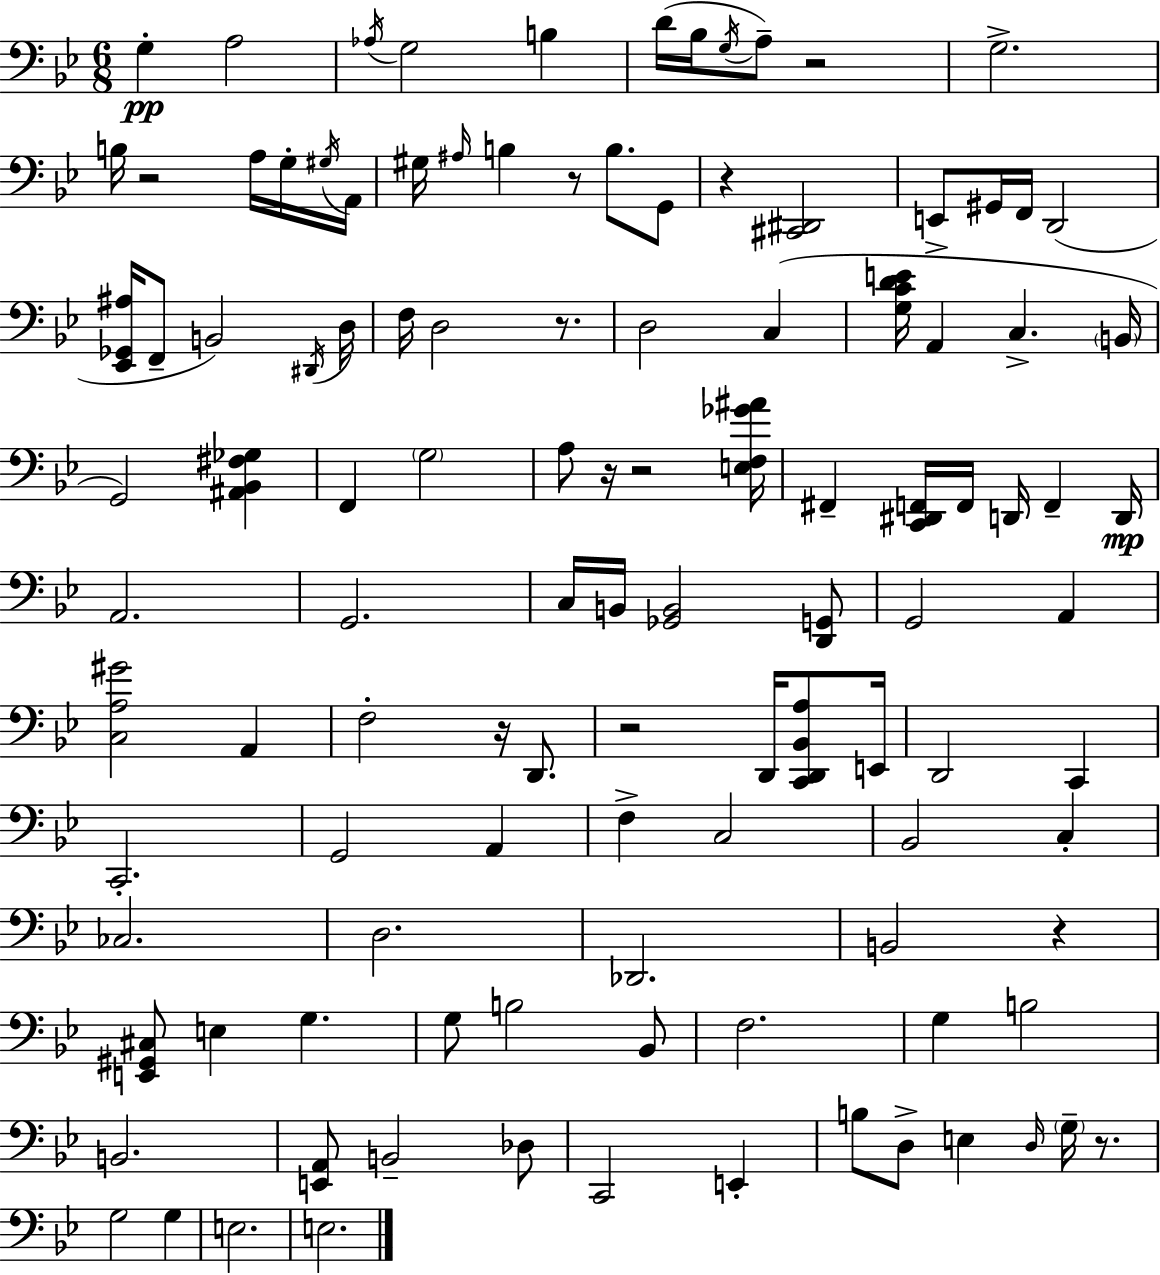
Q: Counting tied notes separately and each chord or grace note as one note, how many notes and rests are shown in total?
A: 113